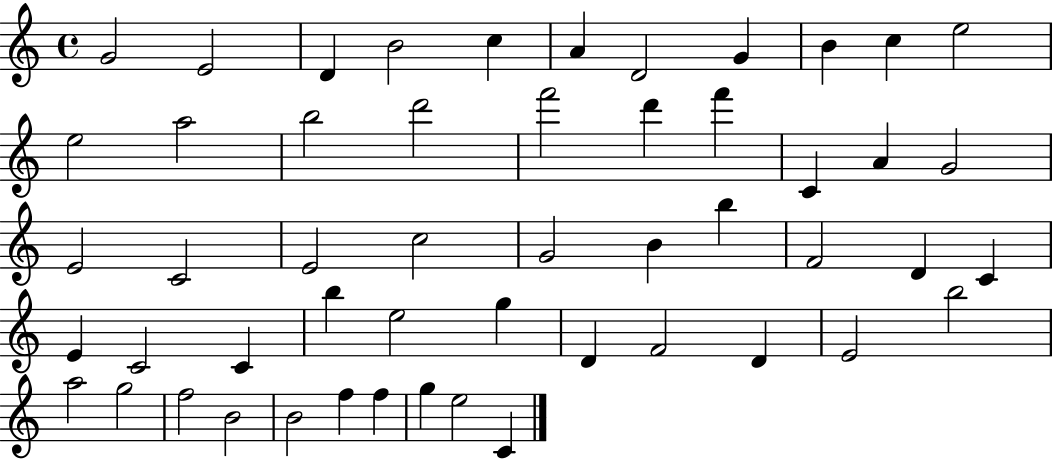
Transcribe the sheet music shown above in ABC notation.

X:1
T:
M:C
L:1/8
K:C
G4 E4 | D2 B4 c2 | A2 D4 G2 | B2 c2 e4 |
e4 a4 | b4 d'4 | f'4 d'2 f'2 | C2 A2 G4 |
E4 C4 | E4 c4 | G4 B2 b2 | F4 D2 C2 |
E2 C4 C2 | b2 e4 g2 | D2 F4 D2 | E4 b4 |
a4 g4 | f4 B4 | B4 f2 f2 | g2 e4 C2 |]